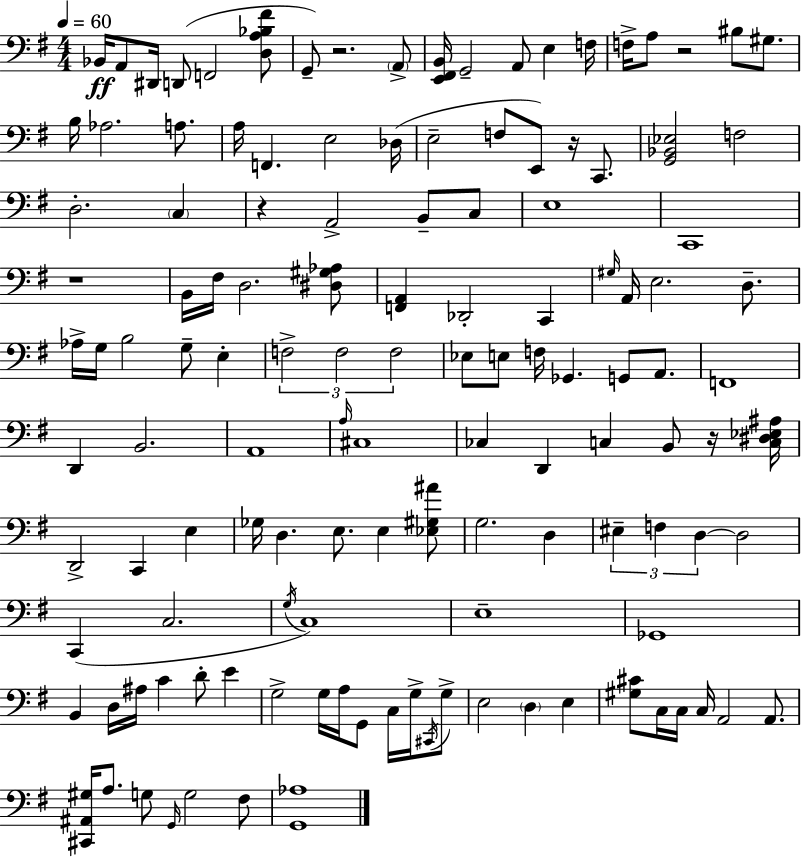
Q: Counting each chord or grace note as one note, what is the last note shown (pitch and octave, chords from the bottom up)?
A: [G2,Ab3]